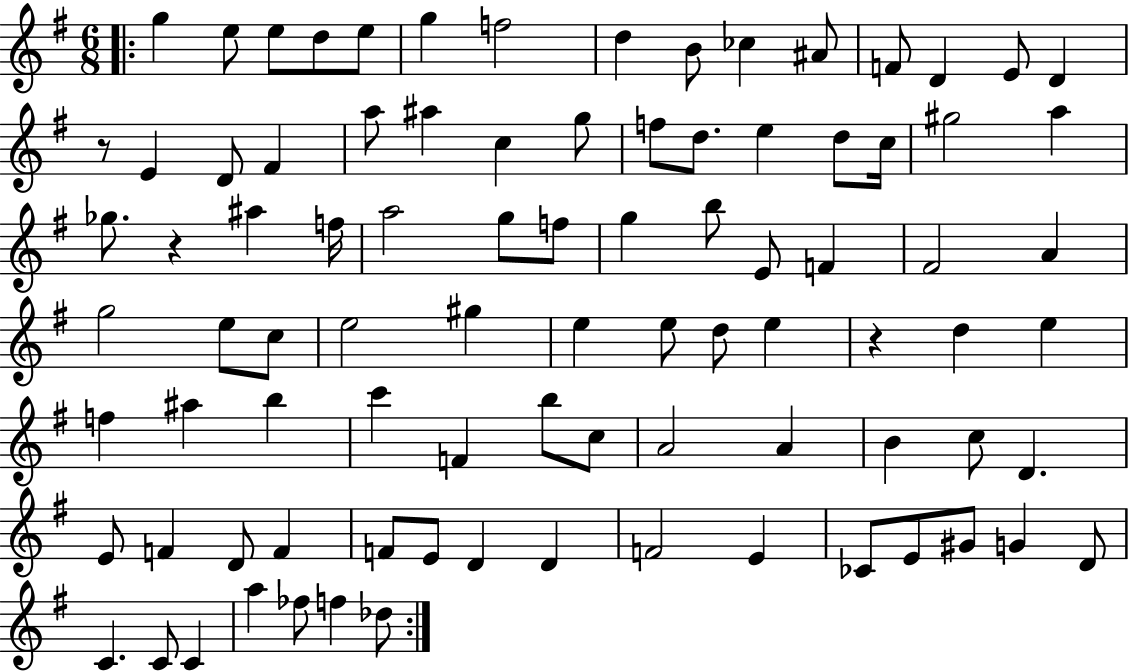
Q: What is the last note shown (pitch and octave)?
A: Db5